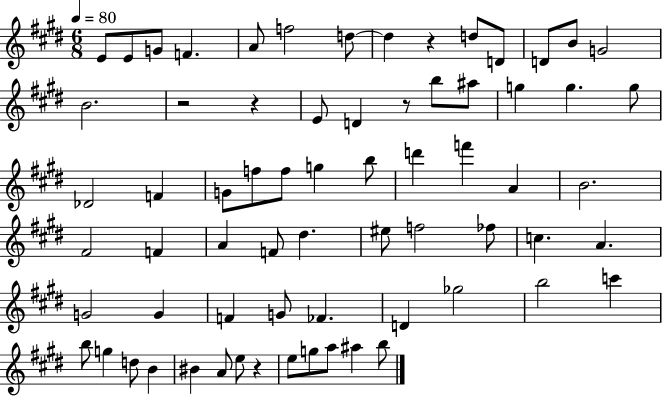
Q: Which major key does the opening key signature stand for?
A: E major